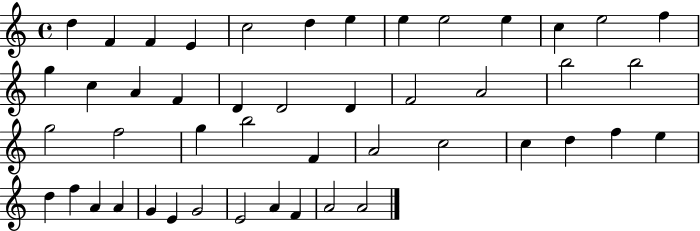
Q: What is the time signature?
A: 4/4